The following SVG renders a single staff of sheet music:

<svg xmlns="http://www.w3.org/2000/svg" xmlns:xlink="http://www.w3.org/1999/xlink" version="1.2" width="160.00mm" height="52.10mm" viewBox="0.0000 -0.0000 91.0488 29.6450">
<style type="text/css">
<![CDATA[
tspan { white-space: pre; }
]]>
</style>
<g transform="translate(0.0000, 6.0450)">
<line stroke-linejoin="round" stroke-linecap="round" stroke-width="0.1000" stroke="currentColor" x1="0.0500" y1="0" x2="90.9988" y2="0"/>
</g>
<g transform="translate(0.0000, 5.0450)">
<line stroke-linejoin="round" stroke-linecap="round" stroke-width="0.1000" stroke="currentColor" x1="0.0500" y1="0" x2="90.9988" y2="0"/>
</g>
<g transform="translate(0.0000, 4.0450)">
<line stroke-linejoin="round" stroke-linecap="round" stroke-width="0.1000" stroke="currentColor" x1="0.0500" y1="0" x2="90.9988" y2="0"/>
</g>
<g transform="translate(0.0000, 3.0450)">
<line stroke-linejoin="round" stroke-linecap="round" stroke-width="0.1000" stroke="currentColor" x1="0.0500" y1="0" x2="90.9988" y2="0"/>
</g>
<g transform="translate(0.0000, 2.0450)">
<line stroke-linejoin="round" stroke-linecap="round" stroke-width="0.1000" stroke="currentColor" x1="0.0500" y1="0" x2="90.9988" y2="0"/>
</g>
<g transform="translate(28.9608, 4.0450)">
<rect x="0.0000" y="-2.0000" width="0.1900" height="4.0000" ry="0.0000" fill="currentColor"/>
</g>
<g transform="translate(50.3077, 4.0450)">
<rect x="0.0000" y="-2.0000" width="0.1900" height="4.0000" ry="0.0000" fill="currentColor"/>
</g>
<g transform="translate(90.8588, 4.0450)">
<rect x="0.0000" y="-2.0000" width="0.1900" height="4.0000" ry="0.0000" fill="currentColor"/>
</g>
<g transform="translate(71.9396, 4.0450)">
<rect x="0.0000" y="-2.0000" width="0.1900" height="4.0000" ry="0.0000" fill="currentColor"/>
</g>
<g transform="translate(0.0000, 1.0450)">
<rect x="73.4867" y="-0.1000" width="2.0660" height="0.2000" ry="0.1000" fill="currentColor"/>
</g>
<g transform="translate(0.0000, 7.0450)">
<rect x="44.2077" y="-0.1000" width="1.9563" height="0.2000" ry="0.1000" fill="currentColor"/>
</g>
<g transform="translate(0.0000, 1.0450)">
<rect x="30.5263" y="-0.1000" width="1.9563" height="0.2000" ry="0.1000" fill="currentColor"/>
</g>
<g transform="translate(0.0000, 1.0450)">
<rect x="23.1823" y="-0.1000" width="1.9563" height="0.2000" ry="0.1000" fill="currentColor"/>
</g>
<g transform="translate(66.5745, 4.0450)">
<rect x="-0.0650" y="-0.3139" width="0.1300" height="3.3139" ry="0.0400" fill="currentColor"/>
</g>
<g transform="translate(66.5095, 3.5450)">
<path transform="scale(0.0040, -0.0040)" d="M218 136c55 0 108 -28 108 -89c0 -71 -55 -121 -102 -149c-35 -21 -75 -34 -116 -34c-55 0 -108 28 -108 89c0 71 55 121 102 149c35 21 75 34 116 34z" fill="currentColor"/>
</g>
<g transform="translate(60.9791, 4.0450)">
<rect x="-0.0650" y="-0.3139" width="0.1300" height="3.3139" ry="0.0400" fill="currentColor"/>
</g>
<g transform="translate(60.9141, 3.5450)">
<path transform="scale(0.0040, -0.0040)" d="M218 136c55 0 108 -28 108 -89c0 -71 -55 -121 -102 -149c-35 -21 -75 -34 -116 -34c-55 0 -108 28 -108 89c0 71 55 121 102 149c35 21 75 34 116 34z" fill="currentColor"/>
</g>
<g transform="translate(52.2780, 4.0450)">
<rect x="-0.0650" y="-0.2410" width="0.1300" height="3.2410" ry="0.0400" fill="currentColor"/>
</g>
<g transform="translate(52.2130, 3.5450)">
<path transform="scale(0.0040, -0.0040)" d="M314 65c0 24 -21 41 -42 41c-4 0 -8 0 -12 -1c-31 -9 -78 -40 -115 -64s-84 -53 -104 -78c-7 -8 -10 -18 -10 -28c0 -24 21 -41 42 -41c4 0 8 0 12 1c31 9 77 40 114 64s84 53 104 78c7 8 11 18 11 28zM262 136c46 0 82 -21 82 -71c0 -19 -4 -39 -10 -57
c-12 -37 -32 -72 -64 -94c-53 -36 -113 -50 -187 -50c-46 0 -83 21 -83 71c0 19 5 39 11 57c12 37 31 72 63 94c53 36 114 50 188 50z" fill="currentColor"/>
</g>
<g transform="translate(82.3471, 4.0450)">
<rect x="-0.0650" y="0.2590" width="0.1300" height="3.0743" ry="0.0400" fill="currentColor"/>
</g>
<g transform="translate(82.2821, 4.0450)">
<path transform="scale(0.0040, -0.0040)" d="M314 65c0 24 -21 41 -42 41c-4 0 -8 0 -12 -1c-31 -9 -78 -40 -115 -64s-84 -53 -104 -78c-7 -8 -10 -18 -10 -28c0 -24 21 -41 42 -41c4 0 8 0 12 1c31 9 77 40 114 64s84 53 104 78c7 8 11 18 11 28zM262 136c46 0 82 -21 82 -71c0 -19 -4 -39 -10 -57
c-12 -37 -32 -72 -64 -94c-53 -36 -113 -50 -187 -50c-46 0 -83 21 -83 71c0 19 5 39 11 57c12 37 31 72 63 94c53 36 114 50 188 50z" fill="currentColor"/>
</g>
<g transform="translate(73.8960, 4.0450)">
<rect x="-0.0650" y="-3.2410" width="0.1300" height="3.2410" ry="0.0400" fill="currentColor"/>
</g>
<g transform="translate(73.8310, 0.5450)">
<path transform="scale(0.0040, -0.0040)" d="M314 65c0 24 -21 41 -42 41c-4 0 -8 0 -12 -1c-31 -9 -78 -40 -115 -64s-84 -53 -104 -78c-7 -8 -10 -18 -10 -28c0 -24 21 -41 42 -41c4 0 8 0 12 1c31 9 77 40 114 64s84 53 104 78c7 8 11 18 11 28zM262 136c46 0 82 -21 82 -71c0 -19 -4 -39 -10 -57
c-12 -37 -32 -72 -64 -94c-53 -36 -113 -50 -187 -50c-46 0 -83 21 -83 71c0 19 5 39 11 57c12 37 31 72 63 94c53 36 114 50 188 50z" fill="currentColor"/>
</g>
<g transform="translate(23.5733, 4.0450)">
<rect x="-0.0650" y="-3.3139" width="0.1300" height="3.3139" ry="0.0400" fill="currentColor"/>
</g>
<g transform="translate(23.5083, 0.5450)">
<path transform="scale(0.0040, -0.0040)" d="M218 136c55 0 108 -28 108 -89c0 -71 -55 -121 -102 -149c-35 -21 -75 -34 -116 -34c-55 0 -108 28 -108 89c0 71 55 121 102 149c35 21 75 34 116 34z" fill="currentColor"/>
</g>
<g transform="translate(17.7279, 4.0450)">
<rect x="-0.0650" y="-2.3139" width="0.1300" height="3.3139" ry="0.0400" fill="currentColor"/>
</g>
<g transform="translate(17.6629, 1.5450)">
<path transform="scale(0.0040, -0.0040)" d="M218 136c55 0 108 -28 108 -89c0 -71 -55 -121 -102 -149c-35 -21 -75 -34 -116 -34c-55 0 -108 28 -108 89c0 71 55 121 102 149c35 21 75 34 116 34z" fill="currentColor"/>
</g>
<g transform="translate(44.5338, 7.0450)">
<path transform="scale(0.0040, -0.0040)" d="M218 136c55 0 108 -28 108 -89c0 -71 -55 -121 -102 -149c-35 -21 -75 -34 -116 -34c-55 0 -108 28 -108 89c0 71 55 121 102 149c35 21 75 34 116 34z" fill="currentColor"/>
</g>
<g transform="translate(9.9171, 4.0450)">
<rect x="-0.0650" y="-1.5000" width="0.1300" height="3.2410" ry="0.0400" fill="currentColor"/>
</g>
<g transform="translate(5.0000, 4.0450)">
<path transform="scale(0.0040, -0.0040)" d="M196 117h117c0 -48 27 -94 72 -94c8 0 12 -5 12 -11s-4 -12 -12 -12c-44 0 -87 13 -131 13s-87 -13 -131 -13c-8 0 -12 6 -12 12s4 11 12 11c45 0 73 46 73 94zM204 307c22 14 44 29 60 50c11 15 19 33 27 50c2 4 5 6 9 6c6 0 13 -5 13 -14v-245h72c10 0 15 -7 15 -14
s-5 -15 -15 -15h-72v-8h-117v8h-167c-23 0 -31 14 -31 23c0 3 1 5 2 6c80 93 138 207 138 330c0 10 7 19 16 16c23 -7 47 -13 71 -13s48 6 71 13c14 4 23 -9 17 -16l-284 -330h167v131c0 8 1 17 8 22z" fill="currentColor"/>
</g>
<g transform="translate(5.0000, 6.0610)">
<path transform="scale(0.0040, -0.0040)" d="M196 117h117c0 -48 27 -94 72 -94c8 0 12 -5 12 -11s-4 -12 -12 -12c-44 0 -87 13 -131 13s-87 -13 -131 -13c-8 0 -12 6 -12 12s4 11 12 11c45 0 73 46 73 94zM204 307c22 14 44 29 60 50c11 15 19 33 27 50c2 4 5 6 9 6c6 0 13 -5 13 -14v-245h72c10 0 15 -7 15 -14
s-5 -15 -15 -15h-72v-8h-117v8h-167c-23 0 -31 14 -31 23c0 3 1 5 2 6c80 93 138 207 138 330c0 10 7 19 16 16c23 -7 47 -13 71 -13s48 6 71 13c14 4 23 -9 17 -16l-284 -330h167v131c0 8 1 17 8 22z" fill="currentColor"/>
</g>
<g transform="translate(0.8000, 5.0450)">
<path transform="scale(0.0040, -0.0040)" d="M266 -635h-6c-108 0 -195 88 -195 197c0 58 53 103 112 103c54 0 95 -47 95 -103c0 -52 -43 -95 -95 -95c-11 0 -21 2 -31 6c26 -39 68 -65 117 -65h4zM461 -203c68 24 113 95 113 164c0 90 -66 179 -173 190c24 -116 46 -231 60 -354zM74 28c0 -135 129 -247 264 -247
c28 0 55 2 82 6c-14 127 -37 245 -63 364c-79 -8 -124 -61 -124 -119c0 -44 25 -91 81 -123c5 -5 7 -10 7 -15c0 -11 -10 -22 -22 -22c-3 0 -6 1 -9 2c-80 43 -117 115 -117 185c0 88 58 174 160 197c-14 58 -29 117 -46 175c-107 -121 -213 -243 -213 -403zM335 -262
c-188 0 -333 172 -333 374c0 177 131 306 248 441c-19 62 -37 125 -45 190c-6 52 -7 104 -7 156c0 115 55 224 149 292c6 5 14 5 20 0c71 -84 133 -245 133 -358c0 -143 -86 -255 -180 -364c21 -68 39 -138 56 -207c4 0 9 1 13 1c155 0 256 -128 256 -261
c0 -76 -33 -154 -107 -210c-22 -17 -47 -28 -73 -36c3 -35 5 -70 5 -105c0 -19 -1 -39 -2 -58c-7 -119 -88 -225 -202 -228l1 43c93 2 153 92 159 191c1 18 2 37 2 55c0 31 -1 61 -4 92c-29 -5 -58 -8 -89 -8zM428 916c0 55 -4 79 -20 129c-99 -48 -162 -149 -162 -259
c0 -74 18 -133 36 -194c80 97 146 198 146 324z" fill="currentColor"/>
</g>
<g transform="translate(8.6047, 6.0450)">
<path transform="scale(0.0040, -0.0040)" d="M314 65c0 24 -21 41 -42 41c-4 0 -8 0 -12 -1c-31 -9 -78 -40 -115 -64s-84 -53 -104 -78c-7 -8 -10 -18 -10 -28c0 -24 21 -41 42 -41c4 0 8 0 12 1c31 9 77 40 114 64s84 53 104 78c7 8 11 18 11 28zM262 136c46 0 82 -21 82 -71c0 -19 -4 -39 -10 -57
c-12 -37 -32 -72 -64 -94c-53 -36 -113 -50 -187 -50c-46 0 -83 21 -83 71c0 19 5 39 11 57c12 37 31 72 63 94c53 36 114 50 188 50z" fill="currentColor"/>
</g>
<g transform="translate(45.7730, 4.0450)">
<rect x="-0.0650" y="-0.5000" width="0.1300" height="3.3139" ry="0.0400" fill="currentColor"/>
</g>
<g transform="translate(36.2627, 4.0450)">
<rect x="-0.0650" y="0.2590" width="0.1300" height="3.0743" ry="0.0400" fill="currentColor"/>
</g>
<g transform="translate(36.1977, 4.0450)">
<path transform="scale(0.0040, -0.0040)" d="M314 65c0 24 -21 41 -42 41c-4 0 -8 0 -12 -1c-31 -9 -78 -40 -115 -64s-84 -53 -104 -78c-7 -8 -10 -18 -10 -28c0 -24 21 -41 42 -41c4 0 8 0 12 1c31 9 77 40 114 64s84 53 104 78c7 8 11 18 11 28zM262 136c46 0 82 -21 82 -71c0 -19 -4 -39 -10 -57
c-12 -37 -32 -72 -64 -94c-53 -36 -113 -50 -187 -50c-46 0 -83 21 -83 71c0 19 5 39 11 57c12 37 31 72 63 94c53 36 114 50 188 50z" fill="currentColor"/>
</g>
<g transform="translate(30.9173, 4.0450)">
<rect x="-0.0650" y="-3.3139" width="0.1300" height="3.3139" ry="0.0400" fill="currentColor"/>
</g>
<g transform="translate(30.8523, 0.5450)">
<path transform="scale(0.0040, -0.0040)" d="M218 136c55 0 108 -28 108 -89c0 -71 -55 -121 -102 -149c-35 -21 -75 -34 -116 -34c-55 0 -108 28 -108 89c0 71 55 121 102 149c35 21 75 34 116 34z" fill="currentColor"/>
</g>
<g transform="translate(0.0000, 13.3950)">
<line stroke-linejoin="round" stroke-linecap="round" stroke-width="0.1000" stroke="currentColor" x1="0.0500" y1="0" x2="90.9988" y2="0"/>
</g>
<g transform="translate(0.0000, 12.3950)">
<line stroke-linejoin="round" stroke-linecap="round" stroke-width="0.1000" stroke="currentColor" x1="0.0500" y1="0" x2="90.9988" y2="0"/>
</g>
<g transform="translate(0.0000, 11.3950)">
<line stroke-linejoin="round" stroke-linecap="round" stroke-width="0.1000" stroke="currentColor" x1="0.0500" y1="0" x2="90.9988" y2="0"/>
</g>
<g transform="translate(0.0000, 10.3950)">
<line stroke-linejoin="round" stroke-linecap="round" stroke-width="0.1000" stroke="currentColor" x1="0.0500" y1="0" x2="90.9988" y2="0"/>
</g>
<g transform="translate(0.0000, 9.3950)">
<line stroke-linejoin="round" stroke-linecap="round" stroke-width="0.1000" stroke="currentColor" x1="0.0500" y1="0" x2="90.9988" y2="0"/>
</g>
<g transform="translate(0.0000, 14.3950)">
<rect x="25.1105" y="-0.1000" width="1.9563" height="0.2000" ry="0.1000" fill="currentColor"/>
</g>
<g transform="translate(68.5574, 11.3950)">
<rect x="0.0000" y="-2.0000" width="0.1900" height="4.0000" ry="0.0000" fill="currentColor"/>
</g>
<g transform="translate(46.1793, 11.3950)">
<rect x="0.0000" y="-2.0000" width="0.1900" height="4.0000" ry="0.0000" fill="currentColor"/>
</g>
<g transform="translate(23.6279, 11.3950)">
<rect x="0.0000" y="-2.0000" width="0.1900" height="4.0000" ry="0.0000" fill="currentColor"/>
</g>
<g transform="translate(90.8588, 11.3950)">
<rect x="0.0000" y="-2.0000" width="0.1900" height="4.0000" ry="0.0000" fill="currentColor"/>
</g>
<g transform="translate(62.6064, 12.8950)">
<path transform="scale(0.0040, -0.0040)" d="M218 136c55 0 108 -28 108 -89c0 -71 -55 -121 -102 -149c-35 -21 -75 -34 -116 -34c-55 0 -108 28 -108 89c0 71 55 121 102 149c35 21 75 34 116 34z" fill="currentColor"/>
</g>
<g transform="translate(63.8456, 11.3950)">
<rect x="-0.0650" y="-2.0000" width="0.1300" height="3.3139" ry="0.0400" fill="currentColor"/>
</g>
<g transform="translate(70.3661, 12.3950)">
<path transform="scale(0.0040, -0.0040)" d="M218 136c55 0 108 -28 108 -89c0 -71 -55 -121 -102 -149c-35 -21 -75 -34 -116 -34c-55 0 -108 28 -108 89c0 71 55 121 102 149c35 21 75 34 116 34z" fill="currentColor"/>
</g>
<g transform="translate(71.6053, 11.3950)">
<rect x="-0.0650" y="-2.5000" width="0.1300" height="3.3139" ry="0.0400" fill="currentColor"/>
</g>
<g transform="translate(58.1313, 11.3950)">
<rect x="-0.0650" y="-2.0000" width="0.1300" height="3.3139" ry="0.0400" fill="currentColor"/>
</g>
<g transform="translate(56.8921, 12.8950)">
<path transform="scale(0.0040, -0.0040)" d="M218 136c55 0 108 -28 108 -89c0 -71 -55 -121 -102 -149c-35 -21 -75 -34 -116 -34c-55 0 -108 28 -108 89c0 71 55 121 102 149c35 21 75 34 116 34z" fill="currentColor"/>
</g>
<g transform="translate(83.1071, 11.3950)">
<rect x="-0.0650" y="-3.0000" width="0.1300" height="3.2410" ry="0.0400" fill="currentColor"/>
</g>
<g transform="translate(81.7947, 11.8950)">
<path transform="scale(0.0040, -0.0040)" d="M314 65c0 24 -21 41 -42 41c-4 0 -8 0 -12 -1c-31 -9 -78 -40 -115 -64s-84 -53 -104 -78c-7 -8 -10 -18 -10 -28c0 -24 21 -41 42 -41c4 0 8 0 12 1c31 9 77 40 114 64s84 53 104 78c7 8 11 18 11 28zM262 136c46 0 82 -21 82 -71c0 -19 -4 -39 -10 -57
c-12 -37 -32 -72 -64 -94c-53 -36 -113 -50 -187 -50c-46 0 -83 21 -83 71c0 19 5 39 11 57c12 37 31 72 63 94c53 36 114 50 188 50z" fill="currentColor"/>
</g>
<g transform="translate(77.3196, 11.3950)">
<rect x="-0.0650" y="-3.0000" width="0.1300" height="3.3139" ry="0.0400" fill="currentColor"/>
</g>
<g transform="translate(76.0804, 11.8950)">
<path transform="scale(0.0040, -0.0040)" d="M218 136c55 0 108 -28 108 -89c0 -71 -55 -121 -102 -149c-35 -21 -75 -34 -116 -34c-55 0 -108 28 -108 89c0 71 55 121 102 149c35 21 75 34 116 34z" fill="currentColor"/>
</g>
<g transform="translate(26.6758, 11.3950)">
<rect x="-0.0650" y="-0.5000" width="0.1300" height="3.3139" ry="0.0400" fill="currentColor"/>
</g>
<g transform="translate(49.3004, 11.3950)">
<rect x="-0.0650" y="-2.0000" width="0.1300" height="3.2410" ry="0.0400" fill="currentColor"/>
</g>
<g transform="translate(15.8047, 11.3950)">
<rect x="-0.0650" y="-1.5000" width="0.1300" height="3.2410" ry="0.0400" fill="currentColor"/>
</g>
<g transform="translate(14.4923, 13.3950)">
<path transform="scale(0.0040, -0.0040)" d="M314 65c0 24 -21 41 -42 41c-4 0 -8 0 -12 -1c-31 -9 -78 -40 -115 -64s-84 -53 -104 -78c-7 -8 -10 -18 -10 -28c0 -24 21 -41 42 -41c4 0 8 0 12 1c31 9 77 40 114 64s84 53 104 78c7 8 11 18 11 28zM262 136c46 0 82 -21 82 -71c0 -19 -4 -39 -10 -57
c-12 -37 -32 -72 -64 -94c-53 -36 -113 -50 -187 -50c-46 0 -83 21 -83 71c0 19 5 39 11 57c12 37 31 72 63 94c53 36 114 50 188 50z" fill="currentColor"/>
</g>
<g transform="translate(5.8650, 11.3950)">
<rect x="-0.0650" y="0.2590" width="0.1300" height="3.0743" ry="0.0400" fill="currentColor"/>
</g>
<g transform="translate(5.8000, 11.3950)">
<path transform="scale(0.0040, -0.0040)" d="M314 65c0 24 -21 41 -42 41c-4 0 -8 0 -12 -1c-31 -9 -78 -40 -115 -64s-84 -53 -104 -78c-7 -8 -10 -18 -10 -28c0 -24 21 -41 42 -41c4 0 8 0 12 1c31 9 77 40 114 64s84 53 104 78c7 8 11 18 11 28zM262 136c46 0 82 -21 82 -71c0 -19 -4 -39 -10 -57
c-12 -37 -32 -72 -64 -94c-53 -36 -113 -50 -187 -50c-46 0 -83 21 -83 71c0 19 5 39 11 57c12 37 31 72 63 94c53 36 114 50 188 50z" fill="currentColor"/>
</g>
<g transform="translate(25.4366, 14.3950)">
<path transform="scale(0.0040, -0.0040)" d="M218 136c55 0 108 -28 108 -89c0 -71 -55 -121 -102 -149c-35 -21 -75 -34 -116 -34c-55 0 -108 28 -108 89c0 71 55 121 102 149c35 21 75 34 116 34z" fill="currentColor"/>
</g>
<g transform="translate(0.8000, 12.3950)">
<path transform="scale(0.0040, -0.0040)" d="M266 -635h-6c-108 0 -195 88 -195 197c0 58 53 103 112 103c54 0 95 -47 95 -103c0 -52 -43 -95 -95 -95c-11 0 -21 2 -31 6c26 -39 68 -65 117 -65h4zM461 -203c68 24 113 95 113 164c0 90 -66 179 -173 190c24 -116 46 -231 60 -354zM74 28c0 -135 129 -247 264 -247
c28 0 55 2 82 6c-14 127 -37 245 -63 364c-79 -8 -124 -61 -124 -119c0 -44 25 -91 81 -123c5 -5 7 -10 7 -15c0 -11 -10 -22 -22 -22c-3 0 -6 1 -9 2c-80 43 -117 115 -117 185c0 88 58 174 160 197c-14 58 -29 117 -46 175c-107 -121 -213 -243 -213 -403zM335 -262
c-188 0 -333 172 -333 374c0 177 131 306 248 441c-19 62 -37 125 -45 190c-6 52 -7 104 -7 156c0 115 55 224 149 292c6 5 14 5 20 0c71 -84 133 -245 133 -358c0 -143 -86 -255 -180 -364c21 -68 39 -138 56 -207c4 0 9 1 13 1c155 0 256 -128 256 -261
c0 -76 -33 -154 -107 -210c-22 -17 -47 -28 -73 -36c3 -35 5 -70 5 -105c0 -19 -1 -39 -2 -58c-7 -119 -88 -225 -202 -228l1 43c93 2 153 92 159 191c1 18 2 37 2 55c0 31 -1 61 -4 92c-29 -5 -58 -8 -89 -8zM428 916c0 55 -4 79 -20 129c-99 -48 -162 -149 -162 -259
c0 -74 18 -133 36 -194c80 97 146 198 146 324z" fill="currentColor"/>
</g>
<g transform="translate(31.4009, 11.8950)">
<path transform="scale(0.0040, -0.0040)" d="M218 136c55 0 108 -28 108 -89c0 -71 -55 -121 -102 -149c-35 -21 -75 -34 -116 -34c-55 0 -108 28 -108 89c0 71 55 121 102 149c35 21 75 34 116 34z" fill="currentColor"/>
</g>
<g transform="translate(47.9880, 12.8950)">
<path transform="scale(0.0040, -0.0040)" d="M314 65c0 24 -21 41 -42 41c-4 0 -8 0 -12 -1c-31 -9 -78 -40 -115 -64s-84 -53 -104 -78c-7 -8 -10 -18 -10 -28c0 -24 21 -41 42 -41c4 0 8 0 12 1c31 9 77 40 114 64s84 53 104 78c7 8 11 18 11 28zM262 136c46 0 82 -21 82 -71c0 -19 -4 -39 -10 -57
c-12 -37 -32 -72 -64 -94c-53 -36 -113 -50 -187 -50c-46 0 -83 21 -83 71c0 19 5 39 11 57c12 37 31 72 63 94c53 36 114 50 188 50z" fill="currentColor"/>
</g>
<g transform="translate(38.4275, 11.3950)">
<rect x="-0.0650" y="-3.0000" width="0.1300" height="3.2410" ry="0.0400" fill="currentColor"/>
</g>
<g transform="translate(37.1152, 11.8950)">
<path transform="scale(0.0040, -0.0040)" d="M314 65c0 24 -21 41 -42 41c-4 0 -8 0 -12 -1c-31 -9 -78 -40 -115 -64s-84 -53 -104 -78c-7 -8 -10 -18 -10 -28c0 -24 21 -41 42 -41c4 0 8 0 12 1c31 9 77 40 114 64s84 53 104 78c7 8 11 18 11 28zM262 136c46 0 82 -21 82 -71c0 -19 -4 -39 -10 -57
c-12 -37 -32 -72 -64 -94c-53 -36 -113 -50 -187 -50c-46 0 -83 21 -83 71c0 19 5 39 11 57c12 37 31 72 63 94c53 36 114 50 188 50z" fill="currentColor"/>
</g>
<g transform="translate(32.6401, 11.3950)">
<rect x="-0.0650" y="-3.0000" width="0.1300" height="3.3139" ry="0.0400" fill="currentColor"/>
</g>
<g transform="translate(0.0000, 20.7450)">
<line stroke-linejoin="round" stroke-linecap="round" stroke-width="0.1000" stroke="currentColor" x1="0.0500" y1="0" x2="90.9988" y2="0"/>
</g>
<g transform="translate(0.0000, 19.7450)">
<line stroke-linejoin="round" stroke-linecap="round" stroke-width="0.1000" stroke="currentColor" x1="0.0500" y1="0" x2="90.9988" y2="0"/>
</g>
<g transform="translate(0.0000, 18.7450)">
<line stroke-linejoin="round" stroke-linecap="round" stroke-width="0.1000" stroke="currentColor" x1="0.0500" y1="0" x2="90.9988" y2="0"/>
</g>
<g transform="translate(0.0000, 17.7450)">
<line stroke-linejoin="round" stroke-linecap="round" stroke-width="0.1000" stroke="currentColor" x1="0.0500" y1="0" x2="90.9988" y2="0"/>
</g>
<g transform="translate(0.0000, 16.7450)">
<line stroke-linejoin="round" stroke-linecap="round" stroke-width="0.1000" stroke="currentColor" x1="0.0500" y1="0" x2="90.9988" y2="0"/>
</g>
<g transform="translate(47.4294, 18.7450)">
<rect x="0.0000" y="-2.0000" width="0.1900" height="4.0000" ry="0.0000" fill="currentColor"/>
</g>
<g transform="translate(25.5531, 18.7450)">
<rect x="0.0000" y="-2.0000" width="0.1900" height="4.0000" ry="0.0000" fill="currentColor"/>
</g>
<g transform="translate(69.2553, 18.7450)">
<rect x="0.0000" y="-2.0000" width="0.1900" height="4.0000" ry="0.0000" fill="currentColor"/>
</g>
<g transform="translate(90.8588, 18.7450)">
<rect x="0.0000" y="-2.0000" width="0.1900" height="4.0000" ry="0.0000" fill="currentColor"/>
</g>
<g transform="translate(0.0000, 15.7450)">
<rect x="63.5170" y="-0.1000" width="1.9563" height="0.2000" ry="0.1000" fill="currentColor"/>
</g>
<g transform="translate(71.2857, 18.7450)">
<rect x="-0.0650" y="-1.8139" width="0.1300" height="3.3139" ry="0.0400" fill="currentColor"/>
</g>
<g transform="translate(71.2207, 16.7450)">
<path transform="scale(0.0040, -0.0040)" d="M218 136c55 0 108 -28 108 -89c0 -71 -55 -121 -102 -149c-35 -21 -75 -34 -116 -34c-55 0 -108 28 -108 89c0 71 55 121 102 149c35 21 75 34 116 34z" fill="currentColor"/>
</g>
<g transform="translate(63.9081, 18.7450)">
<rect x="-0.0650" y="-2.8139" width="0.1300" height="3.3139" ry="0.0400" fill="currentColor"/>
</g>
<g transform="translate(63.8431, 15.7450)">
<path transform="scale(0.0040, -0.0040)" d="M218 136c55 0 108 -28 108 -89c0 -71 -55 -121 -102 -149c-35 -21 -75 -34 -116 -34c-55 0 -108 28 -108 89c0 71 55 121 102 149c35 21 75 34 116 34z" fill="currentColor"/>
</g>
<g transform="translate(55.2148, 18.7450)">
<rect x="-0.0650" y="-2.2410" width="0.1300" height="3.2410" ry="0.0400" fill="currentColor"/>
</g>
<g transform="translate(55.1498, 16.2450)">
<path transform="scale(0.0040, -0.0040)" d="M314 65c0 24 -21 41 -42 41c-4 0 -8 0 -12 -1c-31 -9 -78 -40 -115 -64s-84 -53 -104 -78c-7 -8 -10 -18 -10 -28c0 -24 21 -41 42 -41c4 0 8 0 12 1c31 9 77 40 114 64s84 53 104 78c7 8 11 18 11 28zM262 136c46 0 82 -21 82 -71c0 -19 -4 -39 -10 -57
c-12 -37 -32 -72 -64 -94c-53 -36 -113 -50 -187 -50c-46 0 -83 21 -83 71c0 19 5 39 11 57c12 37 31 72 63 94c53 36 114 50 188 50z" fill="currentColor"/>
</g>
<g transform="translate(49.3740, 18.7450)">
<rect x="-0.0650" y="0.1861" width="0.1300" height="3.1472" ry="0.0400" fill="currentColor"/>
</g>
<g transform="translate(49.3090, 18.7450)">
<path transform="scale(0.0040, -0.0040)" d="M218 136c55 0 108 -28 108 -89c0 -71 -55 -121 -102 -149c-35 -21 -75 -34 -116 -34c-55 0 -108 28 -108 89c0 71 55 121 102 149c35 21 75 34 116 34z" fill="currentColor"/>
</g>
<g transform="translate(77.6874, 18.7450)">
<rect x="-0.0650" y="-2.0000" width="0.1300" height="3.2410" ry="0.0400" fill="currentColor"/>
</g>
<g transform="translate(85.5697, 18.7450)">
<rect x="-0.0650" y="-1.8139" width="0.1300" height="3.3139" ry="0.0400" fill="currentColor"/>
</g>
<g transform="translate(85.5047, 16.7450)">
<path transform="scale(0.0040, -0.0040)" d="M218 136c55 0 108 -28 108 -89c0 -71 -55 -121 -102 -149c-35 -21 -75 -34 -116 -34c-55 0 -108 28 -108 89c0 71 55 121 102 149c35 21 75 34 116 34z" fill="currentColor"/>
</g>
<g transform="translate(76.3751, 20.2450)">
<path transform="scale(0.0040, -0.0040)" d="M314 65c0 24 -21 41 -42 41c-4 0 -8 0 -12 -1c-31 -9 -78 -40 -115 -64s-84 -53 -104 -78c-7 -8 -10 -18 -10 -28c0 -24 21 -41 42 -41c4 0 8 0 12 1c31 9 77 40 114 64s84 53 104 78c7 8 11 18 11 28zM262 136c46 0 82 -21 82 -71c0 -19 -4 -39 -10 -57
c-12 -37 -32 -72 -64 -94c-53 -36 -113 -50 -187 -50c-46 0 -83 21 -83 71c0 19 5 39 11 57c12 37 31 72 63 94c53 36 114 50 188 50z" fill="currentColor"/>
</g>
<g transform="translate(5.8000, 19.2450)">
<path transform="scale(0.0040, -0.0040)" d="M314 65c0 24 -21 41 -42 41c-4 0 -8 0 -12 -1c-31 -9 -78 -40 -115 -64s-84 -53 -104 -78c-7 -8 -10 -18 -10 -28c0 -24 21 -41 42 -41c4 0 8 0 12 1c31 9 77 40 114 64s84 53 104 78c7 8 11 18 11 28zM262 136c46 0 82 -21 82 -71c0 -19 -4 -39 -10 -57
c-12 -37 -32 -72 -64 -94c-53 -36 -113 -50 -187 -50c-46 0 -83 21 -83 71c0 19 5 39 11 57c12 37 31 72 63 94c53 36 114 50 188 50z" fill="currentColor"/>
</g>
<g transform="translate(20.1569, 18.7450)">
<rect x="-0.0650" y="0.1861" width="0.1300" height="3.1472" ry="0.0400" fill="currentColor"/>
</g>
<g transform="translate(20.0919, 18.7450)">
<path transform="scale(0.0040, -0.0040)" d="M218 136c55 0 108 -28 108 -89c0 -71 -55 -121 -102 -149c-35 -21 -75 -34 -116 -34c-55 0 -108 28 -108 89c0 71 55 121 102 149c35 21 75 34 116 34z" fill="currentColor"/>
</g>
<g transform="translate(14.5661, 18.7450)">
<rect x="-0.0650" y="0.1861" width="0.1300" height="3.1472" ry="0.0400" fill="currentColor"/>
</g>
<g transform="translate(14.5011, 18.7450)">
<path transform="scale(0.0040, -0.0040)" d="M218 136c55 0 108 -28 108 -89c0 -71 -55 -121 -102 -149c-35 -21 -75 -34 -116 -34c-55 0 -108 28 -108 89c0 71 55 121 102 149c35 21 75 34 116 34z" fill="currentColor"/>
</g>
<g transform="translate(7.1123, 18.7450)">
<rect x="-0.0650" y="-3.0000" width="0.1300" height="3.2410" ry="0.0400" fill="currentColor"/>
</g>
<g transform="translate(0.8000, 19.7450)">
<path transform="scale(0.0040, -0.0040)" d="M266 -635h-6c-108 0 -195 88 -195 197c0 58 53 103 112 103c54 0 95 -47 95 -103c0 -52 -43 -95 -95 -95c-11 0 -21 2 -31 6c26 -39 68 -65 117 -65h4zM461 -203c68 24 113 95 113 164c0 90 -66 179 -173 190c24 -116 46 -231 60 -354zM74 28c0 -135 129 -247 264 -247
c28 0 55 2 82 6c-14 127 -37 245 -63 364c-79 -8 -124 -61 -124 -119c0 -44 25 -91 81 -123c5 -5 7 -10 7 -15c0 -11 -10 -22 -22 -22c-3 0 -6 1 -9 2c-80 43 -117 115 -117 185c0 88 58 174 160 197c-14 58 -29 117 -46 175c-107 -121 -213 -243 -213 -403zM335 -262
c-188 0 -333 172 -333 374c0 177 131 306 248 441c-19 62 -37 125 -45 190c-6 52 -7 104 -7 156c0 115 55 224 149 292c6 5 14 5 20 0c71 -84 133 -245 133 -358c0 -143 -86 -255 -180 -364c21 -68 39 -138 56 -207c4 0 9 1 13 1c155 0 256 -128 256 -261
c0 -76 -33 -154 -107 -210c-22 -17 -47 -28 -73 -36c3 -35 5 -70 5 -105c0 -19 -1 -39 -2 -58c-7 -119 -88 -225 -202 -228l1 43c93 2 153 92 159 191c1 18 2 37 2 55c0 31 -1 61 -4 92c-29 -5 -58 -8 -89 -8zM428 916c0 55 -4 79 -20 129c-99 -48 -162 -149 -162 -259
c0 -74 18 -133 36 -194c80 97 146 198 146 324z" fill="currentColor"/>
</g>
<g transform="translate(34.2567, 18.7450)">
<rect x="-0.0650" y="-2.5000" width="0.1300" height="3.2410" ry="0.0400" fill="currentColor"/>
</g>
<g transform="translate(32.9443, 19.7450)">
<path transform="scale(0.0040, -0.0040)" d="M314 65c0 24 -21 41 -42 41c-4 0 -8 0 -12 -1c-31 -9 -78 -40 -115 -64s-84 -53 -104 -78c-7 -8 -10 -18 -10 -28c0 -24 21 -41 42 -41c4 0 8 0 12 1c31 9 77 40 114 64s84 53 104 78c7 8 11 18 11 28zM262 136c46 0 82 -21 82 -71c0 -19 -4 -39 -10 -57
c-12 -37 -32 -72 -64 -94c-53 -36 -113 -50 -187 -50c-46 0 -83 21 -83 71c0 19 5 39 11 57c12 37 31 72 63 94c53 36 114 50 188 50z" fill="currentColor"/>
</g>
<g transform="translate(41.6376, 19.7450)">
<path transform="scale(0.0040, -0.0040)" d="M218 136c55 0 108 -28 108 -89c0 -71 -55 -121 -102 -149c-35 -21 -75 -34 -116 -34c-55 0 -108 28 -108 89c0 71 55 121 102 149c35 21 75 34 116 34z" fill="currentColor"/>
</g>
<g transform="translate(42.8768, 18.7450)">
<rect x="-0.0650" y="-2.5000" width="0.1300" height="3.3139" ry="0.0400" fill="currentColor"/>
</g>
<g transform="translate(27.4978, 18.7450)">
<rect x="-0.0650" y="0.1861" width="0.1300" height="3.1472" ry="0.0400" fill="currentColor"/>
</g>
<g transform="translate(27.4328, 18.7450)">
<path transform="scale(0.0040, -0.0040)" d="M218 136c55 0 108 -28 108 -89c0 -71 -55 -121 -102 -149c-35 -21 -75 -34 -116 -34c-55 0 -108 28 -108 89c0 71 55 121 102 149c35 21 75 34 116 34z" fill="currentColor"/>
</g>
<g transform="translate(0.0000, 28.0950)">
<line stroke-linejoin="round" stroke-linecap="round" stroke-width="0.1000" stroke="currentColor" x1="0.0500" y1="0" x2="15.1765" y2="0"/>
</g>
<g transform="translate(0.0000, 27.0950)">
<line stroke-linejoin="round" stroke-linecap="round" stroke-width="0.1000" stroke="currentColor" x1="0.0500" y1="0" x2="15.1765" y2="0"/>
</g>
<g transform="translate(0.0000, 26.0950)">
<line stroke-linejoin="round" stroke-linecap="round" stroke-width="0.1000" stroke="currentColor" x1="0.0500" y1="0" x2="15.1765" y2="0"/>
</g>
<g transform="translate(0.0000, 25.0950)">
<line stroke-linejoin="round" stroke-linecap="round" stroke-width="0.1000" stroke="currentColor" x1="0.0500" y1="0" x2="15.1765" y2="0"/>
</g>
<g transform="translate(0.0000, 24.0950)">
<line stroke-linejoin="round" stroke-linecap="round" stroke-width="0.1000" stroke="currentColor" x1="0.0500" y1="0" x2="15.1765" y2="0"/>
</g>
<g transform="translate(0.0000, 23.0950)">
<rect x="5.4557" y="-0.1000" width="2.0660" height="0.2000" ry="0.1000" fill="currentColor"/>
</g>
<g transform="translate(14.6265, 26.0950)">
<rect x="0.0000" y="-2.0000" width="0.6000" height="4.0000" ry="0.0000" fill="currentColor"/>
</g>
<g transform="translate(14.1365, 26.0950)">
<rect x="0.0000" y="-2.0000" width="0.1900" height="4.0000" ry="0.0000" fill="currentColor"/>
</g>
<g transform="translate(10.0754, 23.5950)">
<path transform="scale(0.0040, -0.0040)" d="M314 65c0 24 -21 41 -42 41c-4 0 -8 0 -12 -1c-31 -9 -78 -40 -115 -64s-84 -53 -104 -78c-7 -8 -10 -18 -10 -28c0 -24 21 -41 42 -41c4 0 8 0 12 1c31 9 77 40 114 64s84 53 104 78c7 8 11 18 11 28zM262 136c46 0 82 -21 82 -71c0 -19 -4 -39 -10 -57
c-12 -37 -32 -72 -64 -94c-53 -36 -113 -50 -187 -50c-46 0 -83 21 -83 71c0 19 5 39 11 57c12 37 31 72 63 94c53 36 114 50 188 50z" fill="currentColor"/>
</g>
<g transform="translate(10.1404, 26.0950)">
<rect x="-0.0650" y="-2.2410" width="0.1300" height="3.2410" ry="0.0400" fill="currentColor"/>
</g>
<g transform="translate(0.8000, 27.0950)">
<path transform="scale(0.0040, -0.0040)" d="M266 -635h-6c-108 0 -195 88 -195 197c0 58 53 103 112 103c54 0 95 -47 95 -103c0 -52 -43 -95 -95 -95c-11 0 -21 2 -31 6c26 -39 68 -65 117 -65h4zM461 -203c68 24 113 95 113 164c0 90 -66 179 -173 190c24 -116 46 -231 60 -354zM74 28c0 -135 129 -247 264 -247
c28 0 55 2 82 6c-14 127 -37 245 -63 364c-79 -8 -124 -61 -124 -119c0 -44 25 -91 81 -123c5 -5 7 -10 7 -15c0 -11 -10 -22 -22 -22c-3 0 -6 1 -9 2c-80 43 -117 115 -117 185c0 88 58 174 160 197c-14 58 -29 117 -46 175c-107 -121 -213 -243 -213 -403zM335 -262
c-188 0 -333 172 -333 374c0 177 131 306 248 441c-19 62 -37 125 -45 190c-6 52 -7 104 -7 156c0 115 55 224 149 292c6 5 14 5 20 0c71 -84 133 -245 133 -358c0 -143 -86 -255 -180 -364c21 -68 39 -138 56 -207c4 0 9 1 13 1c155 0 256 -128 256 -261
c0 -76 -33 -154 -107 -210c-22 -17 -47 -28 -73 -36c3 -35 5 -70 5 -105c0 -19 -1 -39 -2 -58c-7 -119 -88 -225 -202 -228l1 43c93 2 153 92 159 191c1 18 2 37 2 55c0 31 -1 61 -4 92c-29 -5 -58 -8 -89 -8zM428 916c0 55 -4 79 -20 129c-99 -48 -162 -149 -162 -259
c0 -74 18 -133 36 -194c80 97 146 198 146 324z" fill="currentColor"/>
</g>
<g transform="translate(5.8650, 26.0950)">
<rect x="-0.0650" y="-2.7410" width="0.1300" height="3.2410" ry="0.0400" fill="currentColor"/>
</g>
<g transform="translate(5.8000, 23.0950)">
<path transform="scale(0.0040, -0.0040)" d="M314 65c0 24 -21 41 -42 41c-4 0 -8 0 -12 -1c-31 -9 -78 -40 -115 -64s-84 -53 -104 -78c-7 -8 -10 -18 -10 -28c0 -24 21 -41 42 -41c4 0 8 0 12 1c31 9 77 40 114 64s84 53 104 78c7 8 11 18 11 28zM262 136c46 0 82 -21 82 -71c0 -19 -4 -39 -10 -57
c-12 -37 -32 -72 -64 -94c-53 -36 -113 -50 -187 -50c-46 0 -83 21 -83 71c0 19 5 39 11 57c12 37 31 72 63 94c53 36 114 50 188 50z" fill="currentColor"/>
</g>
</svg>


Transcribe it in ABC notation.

X:1
T:
M:4/4
L:1/8
K:C
E4 g2 b2 | b2 B4 C2 | c4 c2 c2 | b4 B4 |
B4 E4 | C2 A2 A4 | F4 F2 F2 | G2 A2 A4 |
A4 B2 B2 | B2 G4 G2 | B2 g4 a2 | f2 F4 f2 |
a4 g4 |]